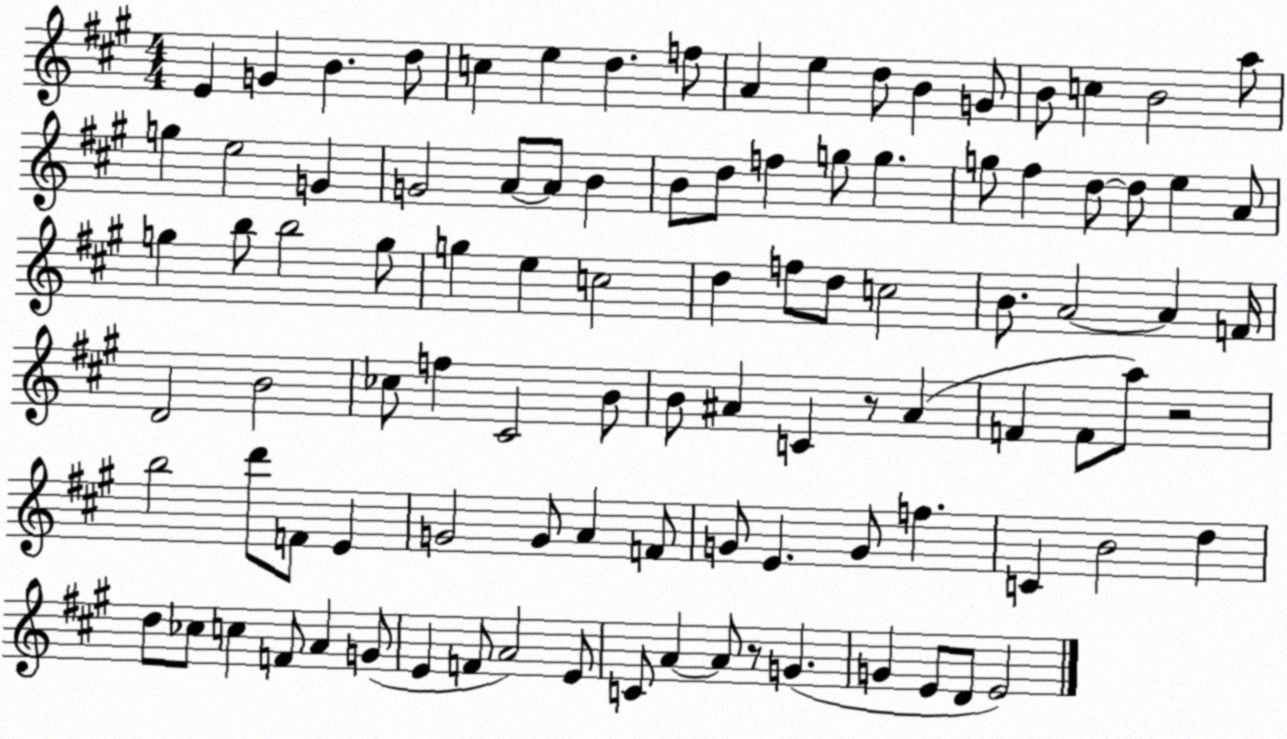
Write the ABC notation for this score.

X:1
T:
M:4/4
L:1/8
K:A
E2 =G2 B3 d | =c2 e2 d3 =f | A2 e2 d B2 =G | B =c2 B4 a |
=g2 e4 =G2 | =G4 A- A B2 | B d =f2 =g =g3 | =g f2 d- d e2 A |
=g2 b b4 =g | =g2 e2 =c4 | d2 =f d =c4 | B3/2 A4- A2 =F/2 |
D4 B4 | _c =f2 ^C4 B | B ^A2 =C2 z (^A2 | =F2 =F a) z4 |
b4 d' =F E2 | =G4 =G A2 =F | =G E3 =G =f3 | =C2 B4 d2 |
d _c =c2 =F A2 (=G | E2 =F A4) E | =C A2- A z (=G3 | =G2 E D E4) |]